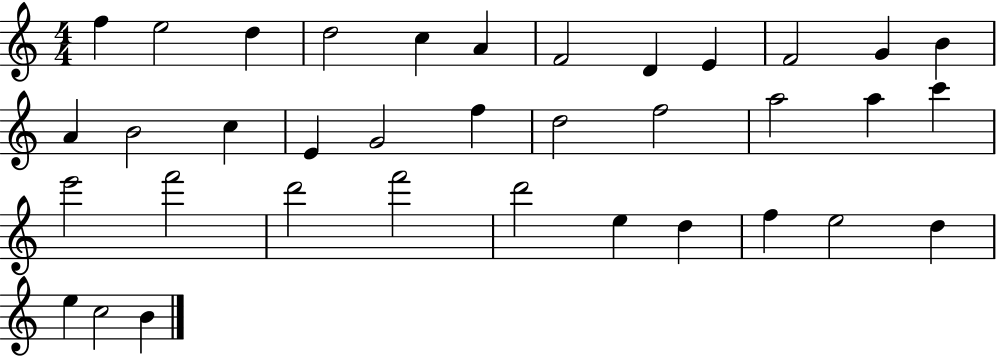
X:1
T:
M:4/4
L:1/8
K:C
f2 e4 d2 | d4 c2 A2 | F4 D2 E2 | F4 G2 B2 |
A2 B4 c2 | E2 G4 f2 | d4 f4 | a4 a2 c'2 |
e'4 f'4 | d'4 f'4 | d'4 e2 d2 | f2 e4 d2 |
e2 c4 B2 |]